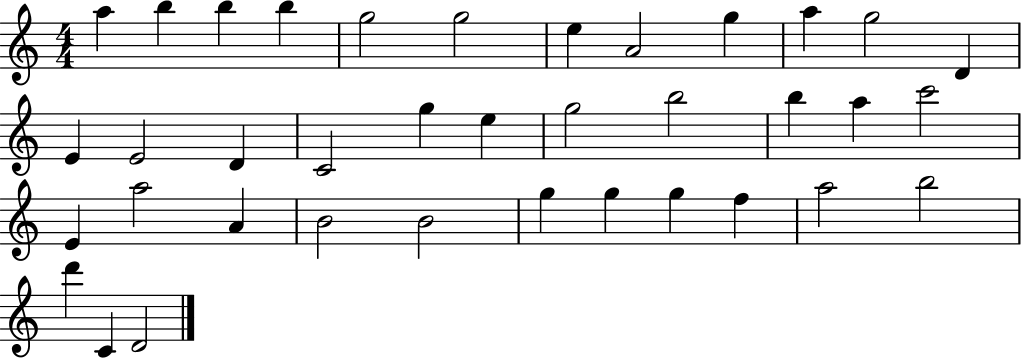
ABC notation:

X:1
T:
M:4/4
L:1/8
K:C
a2 b2 b2 b2 | g4 g4 | e2 A4 g2 | a2 g4 D2 |
E2 E4 D2 | C4 g2 e2 | g4 b4 | b2 a2 c'4 |
E2 a4 A2 | B4 B4 | g2 g2 g2 f2 | a4 b4 |
d'2 C2 D4 |]